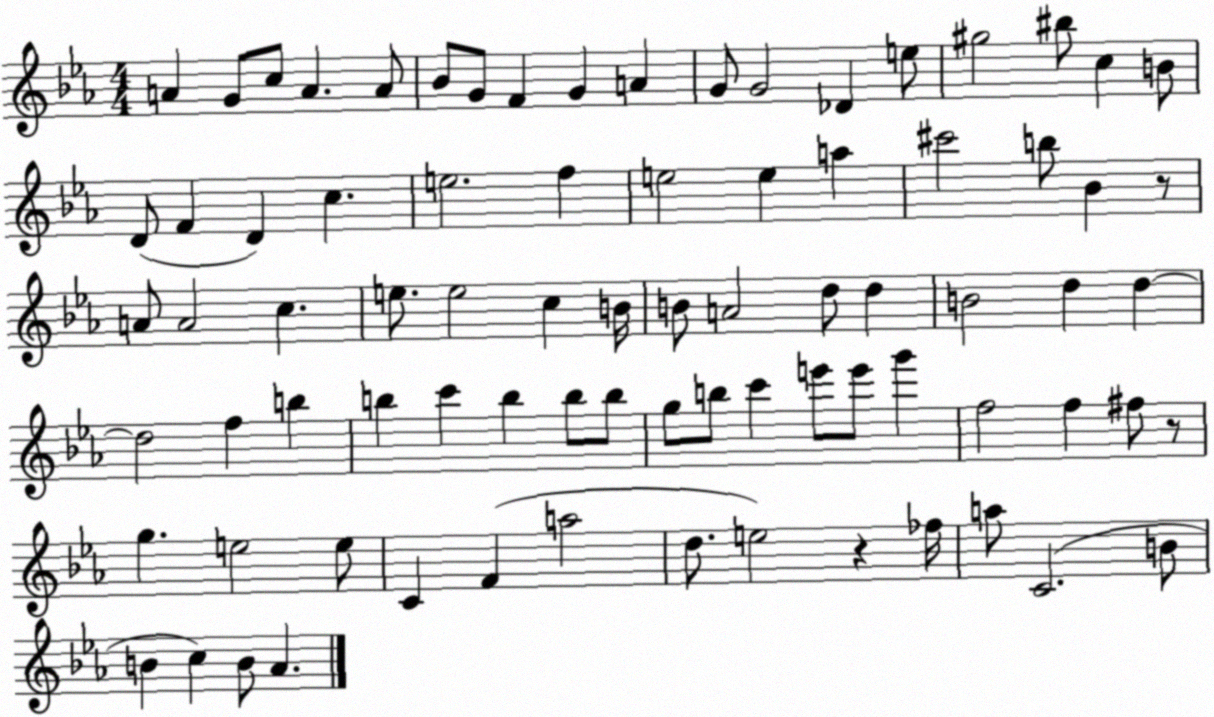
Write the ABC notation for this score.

X:1
T:
M:4/4
L:1/8
K:Eb
=A2 G c =A3 =A | B G F2 G2 =A2 | G G4 _D2 =e | ^g4 ^b c2 =B |
(D F2 D2) c3 | =e6 f2 | =e4 =e2 =a2 | ^c'4 =b _B2 z |
=A =A4 c3 | =e3/2 =e4 c2 =B/2 | =B =A4 d d2 | =B4 d2 d2- |
d4 f2 =b2 | =b2 c'2 =b2 =b =b | g =b c'2 =e' =e' g'2 | f4 f2 ^f z |
g3 =e4 =e | C2 (F2 =a4 | d3/2 =e4) z2 _f/2 | =a (C6 =B |
=B2 c2) =B A3 |]